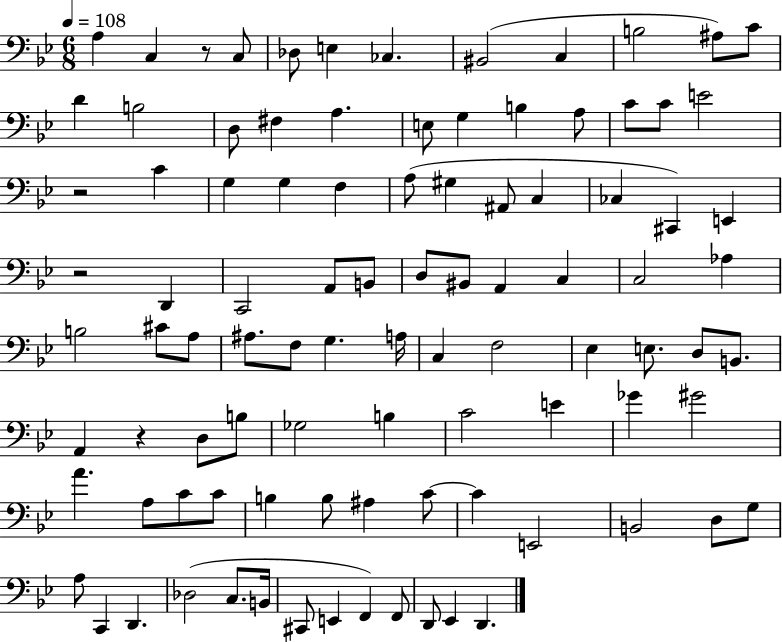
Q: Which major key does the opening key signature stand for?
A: Bb major